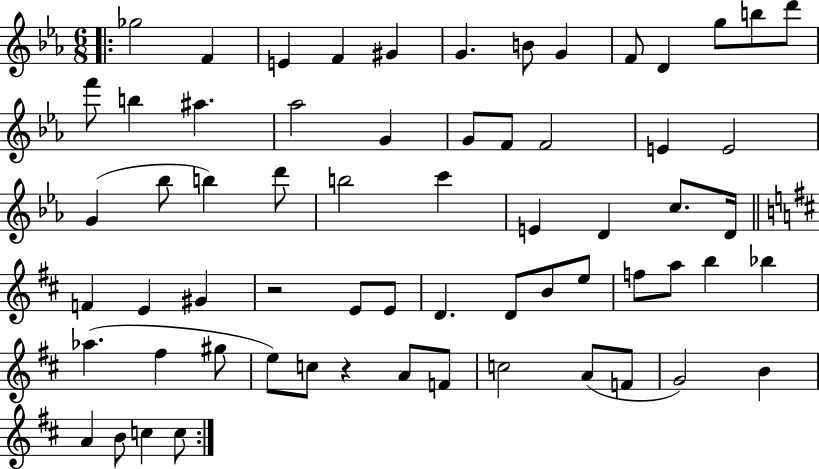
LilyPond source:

{
  \clef treble
  \numericTimeSignature
  \time 6/8
  \key ees \major
  \repeat volta 2 { \bar ".|:" ges''2 f'4 | e'4 f'4 gis'4 | g'4. b'8 g'4 | f'8 d'4 g''8 b''8 d'''8 | \break f'''8 b''4 ais''4. | aes''2 g'4 | g'8 f'8 f'2 | e'4 e'2 | \break g'4( bes''8 b''4) d'''8 | b''2 c'''4 | e'4 d'4 c''8. d'16 | \bar "||" \break \key b \minor f'4 e'4 gis'4 | r2 e'8 e'8 | d'4. d'8 b'8 e''8 | f''8 a''8 b''4 bes''4 | \break aes''4.( fis''4 gis''8 | e''8) c''8 r4 a'8 f'8 | c''2 a'8( f'8 | g'2) b'4 | \break a'4 b'8 c''4 c''8 | }
}